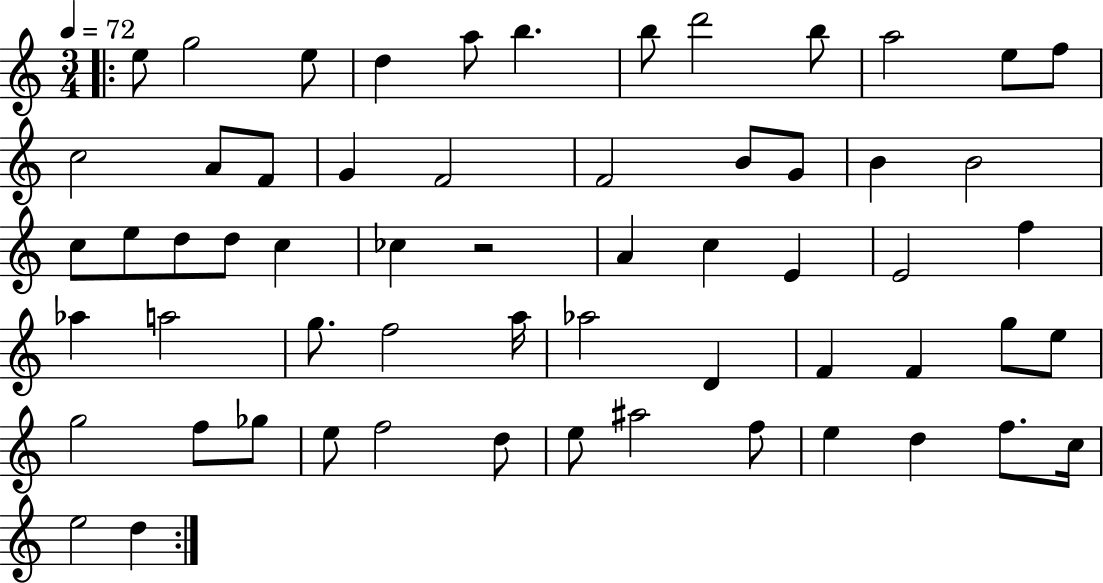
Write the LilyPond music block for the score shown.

{
  \clef treble
  \numericTimeSignature
  \time 3/4
  \key c \major
  \tempo 4 = 72
  \repeat volta 2 { \bar ".|:" e''8 g''2 e''8 | d''4 a''8 b''4. | b''8 d'''2 b''8 | a''2 e''8 f''8 | \break c''2 a'8 f'8 | g'4 f'2 | f'2 b'8 g'8 | b'4 b'2 | \break c''8 e''8 d''8 d''8 c''4 | ces''4 r2 | a'4 c''4 e'4 | e'2 f''4 | \break aes''4 a''2 | g''8. f''2 a''16 | aes''2 d'4 | f'4 f'4 g''8 e''8 | \break g''2 f''8 ges''8 | e''8 f''2 d''8 | e''8 ais''2 f''8 | e''4 d''4 f''8. c''16 | \break e''2 d''4 | }
}